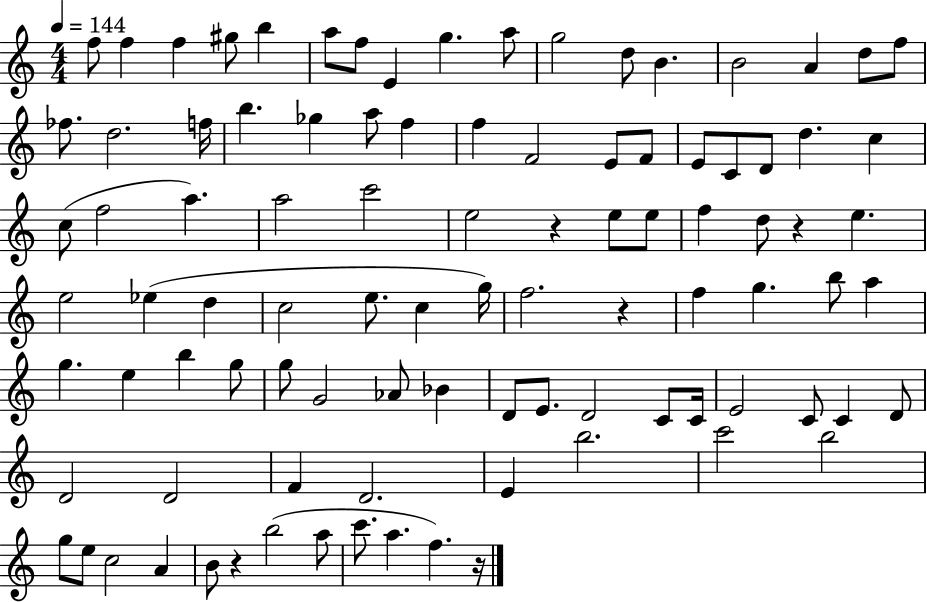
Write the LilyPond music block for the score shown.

{
  \clef treble
  \numericTimeSignature
  \time 4/4
  \key c \major
  \tempo 4 = 144
  f''8 f''4 f''4 gis''8 b''4 | a''8 f''8 e'4 g''4. a''8 | g''2 d''8 b'4. | b'2 a'4 d''8 f''8 | \break fes''8. d''2. f''16 | b''4. ges''4 a''8 f''4 | f''4 f'2 e'8 f'8 | e'8 c'8 d'8 d''4. c''4 | \break c''8( f''2 a''4.) | a''2 c'''2 | e''2 r4 e''8 e''8 | f''4 d''8 r4 e''4. | \break e''2 ees''4( d''4 | c''2 e''8. c''4 g''16) | f''2. r4 | f''4 g''4. b''8 a''4 | \break g''4. e''4 b''4 g''8 | g''8 g'2 aes'8 bes'4 | d'8 e'8. d'2 c'8 c'16 | e'2 c'8 c'4 d'8 | \break d'2 d'2 | f'4 d'2. | e'4 b''2. | c'''2 b''2 | \break g''8 e''8 c''2 a'4 | b'8 r4 b''2( a''8 | c'''8. a''4. f''4.) r16 | \bar "|."
}